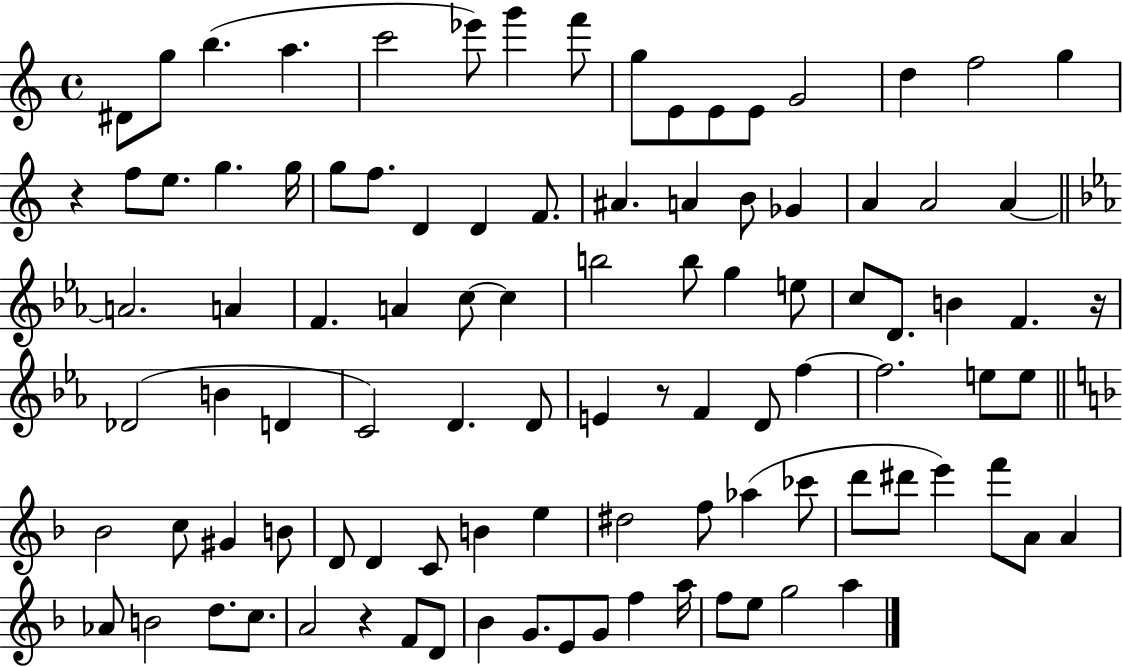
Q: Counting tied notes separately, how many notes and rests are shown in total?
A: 99